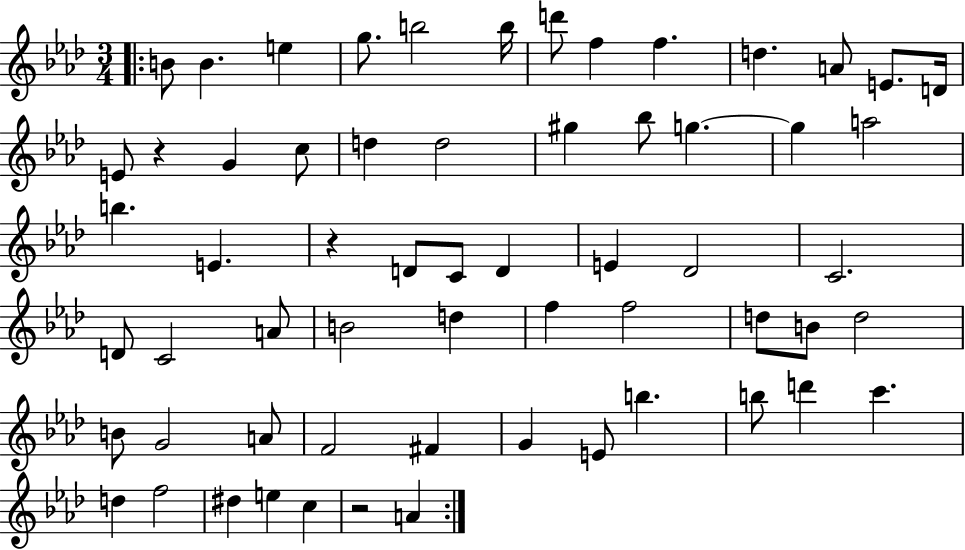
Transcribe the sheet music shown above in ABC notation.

X:1
T:
M:3/4
L:1/8
K:Ab
|: =B =B3 =e2 | g3/2 =b4 =b/2 | =d' f2 f3 | =d3 =A =E3/2 =D/2 |
=E z2 G2 c | =d2 =d4 | ^g2 b =g3- | g2 =a4 |
=b3 =E3 | z2 =D C =D2 | =E2 D4 | C6 |
=D C4 =A | =B4 =d2 | f2 f4 | =d =B =d4 |
=B G4 =A | F4 ^F2 | G2 =E =b3 | =b =d'2 c'3 |
=d2 f4 | ^d2 =e2 c2 | z4 =A2 :|